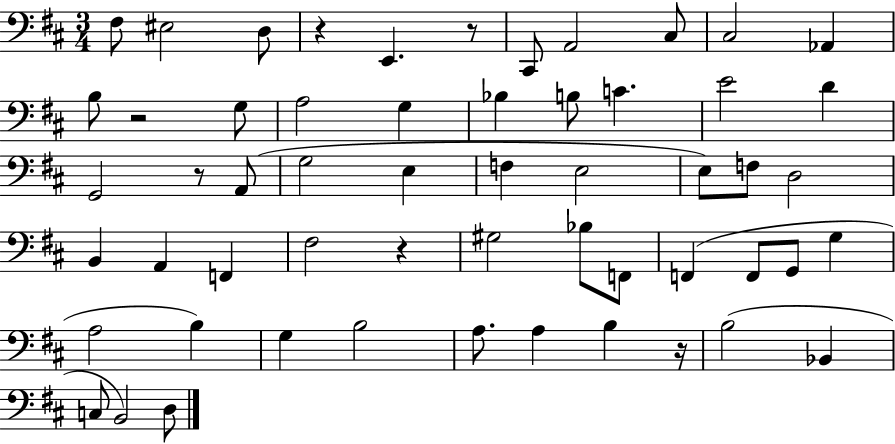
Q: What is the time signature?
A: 3/4